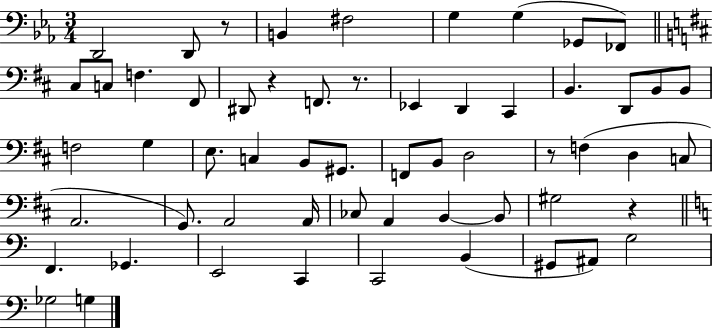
D2/h D2/e R/e B2/q F#3/h G3/q G3/q Gb2/e Fb2/e C#3/e C3/e F3/q. F#2/e D#2/e R/q F2/e. R/e. Eb2/q D2/q C#2/q B2/q. D2/e B2/e B2/e F3/h G3/q E3/e. C3/q B2/e G#2/e. F2/e B2/e D3/h R/e F3/q D3/q C3/e A2/h. G2/e. A2/h A2/s Cb3/e A2/q B2/q B2/e G#3/h R/q F2/q. Gb2/q. E2/h C2/q C2/h B2/q G#2/e A#2/e G3/h Gb3/h G3/q